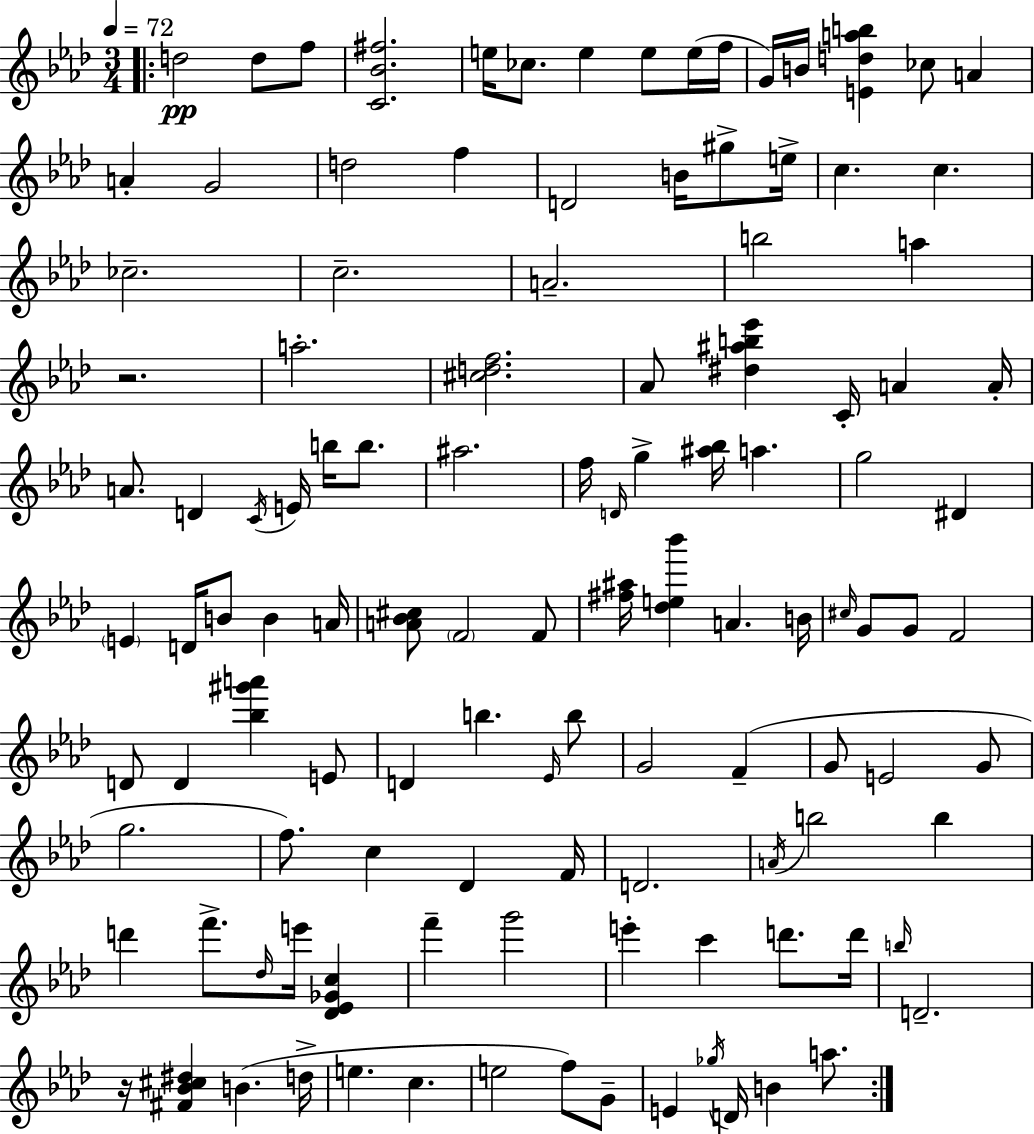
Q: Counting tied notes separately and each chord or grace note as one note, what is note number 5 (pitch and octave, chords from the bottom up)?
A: E5